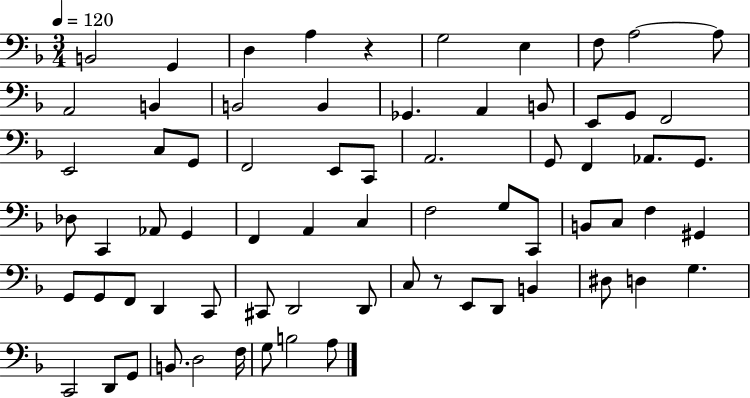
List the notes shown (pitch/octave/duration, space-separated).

B2/h G2/q D3/q A3/q R/q G3/h E3/q F3/e A3/h A3/e A2/h B2/q B2/h B2/q Gb2/q. A2/q B2/e E2/e G2/e F2/h E2/h C3/e G2/e F2/h E2/e C2/e A2/h. G2/e F2/q Ab2/e. G2/e. Db3/e C2/q Ab2/e G2/q F2/q A2/q C3/q F3/h G3/e C2/e B2/e C3/e F3/q G#2/q G2/e G2/e F2/e D2/q C2/e C#2/e D2/h D2/e C3/e R/e E2/e D2/e B2/q D#3/e D3/q G3/q. C2/h D2/e G2/e B2/e. D3/h F3/s G3/e B3/h A3/e